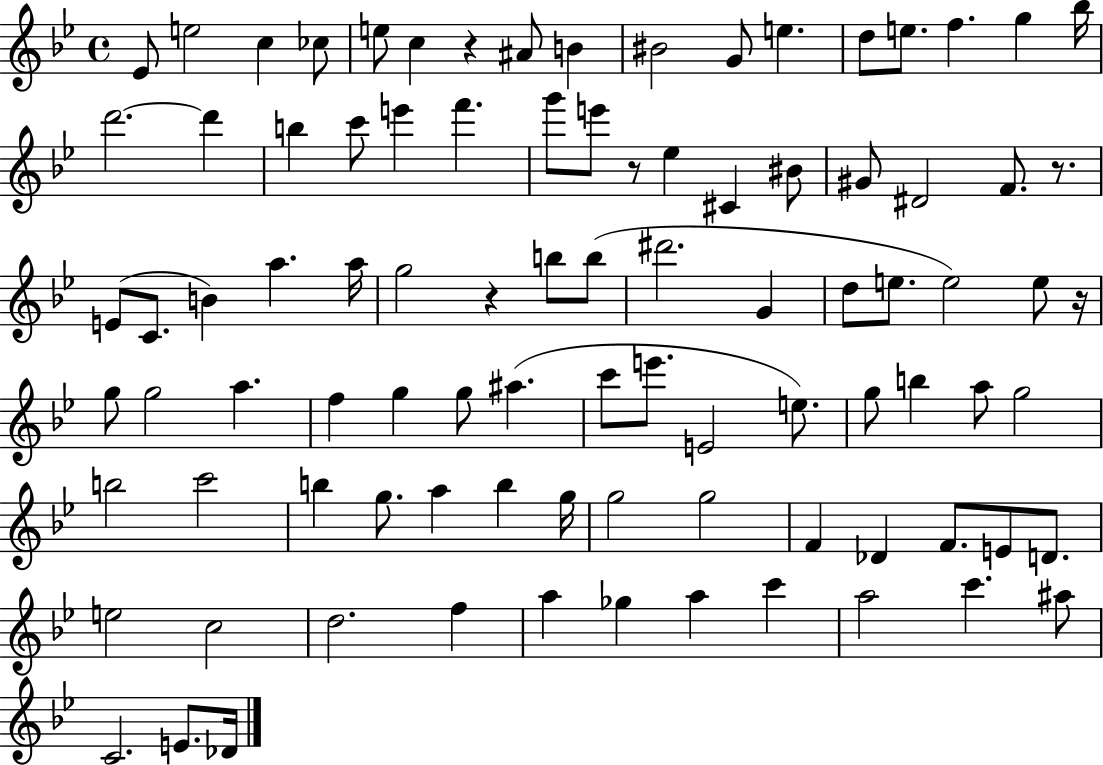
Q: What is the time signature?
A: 4/4